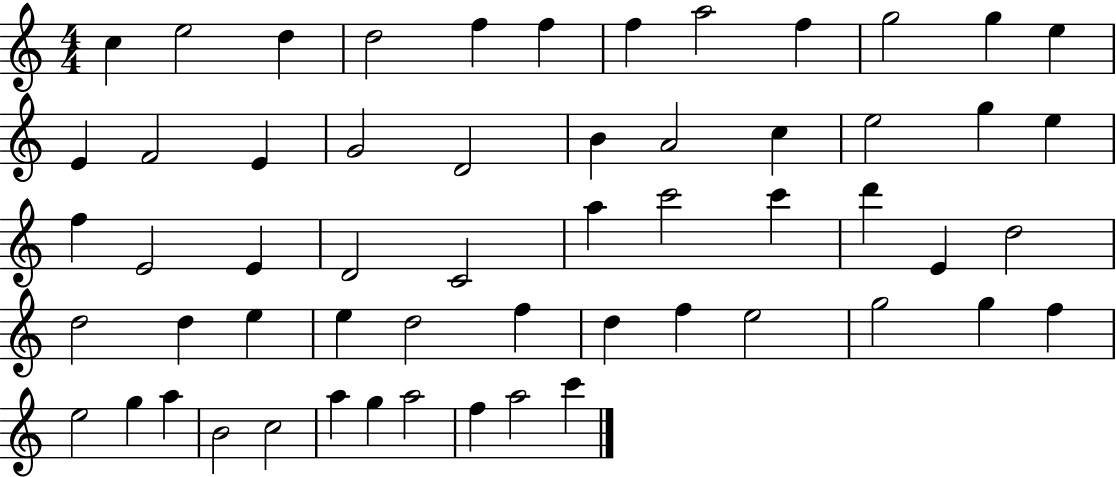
{
  \clef treble
  \numericTimeSignature
  \time 4/4
  \key c \major
  c''4 e''2 d''4 | d''2 f''4 f''4 | f''4 a''2 f''4 | g''2 g''4 e''4 | \break e'4 f'2 e'4 | g'2 d'2 | b'4 a'2 c''4 | e''2 g''4 e''4 | \break f''4 e'2 e'4 | d'2 c'2 | a''4 c'''2 c'''4 | d'''4 e'4 d''2 | \break d''2 d''4 e''4 | e''4 d''2 f''4 | d''4 f''4 e''2 | g''2 g''4 f''4 | \break e''2 g''4 a''4 | b'2 c''2 | a''4 g''4 a''2 | f''4 a''2 c'''4 | \break \bar "|."
}